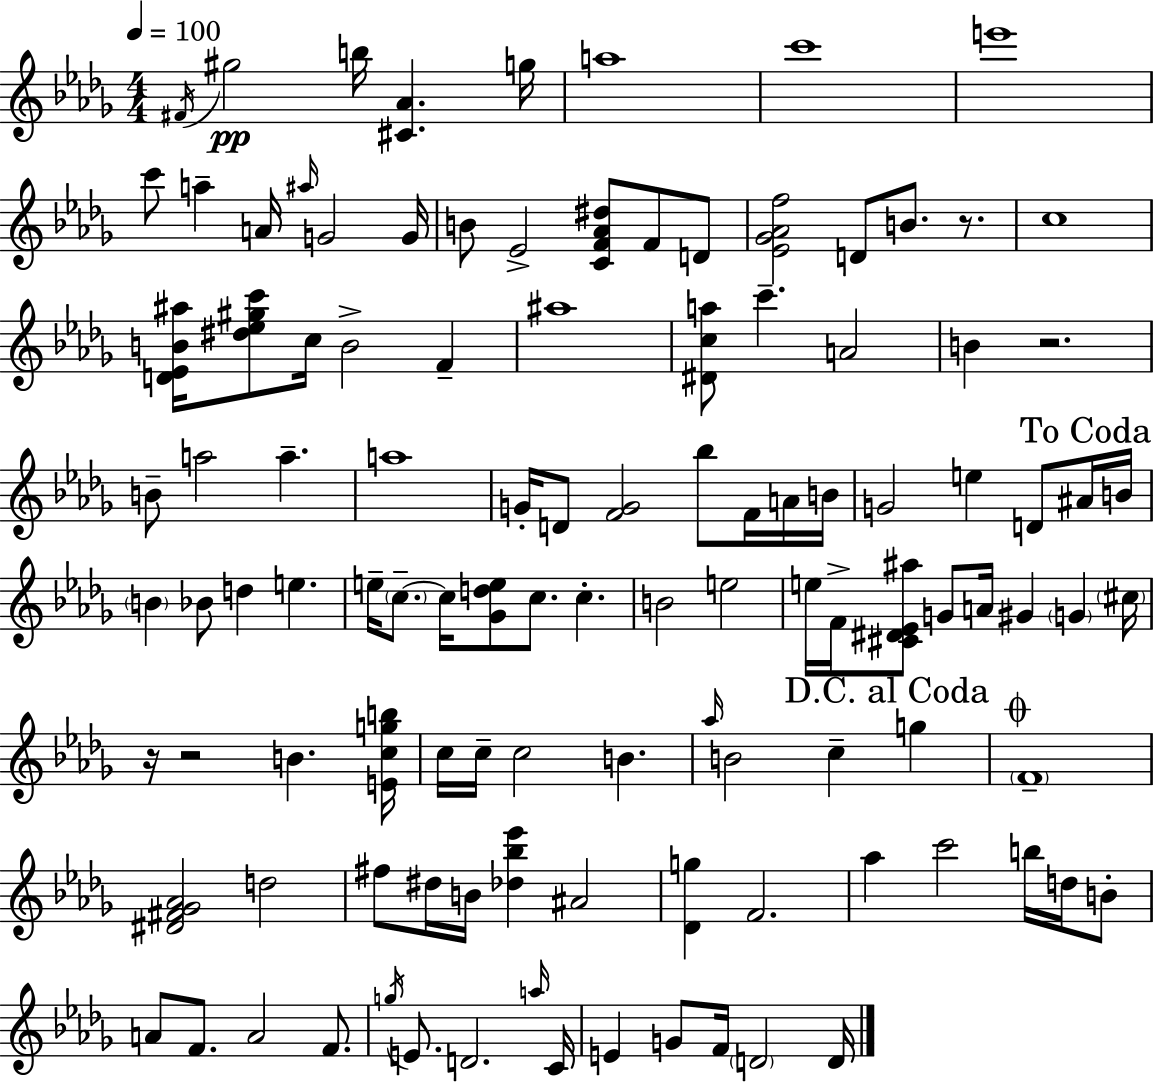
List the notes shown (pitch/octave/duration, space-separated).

{F#4/s} G#5/h B5/s [C#4,Ab4]/q. G5/s A5/w C6/w E6/w C6/e A5/q A4/s {A#5/s} G4/h G4/s B4/e Eb4/h [C4,F4,Ab4,D#5]/e F4/e D4/e [Eb4,Gb4,Ab4,F5]/h D4/e B4/e. R/e. C5/w [D4,Eb4,B4,A#5]/s [D#5,Eb5,G#5,C6]/e C5/s B4/h F4/q A#5/w [D#4,C5,A5]/e C6/q. A4/h B4/q R/h. B4/e A5/h A5/q. A5/w G4/s D4/e [F4,G4]/h Bb5/e F4/s A4/s B4/s G4/h E5/q D4/e A#4/s B4/s B4/q Bb4/e D5/q E5/q. E5/s C5/e. C5/s [Gb4,D5,E5]/e C5/e. C5/q. B4/h E5/h E5/s F4/s [C#4,D#4,Eb4,A#5]/e G4/e A4/s G#4/q G4/q C#5/s R/s R/h B4/q. [E4,C5,G5,B5]/s C5/s C5/s C5/h B4/q. {Ab5/s} B4/h C5/q G5/q F4/w [D#4,F#4,Gb4,Ab4]/h D5/h F#5/e D#5/s B4/s [Db5,Bb5,Eb6]/q A#4/h [Db4,G5]/q F4/h. Ab5/q C6/h B5/s D5/s B4/e A4/e F4/e. A4/h F4/e. {G5/s} E4/e. D4/h. {A5/s} C4/s E4/q G4/e F4/s D4/h D4/s